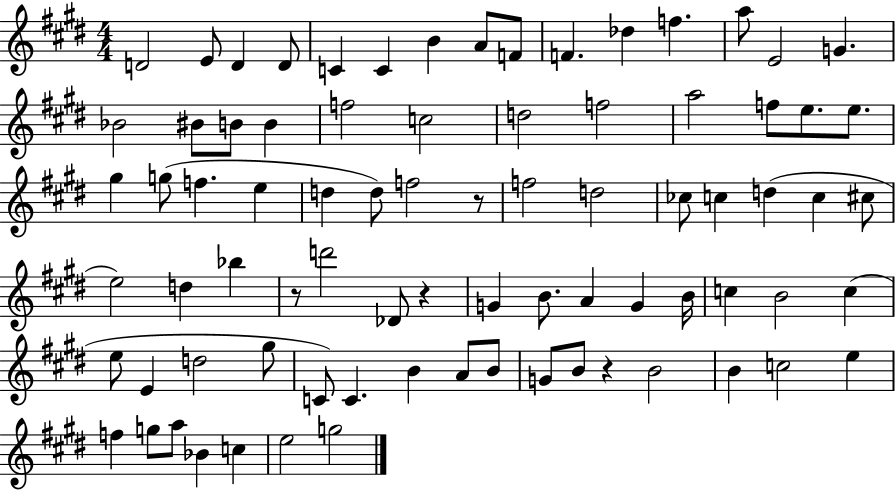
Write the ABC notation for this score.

X:1
T:
M:4/4
L:1/8
K:E
=D4 E =D2 =D | =C2 =C2 B2 A =F | =F3 _d2 =f3 | a E4 =G3 |
_B4 ^B =B =B2 | =f4 =c4 | =d4 =f4 | a4 =f e3/2 e3/2 |
g2 (=g =f3 e2 | =d2 =d) =f4 z | =f4 =d4 | _c =c2 (=d2 =c2 ^c |
e4) =d2 _b2 | z =d'4 _D z2 | =G2 B3/2 A2 =G2 B/2 | =c2 B4 (=c2 |
e E2 =d4 g | =C) =C3 B2 A B | =G B z2 B4 | B2 =c4 e2 |
=f2 =g a _B2 =c2 | e4 =g4 |]